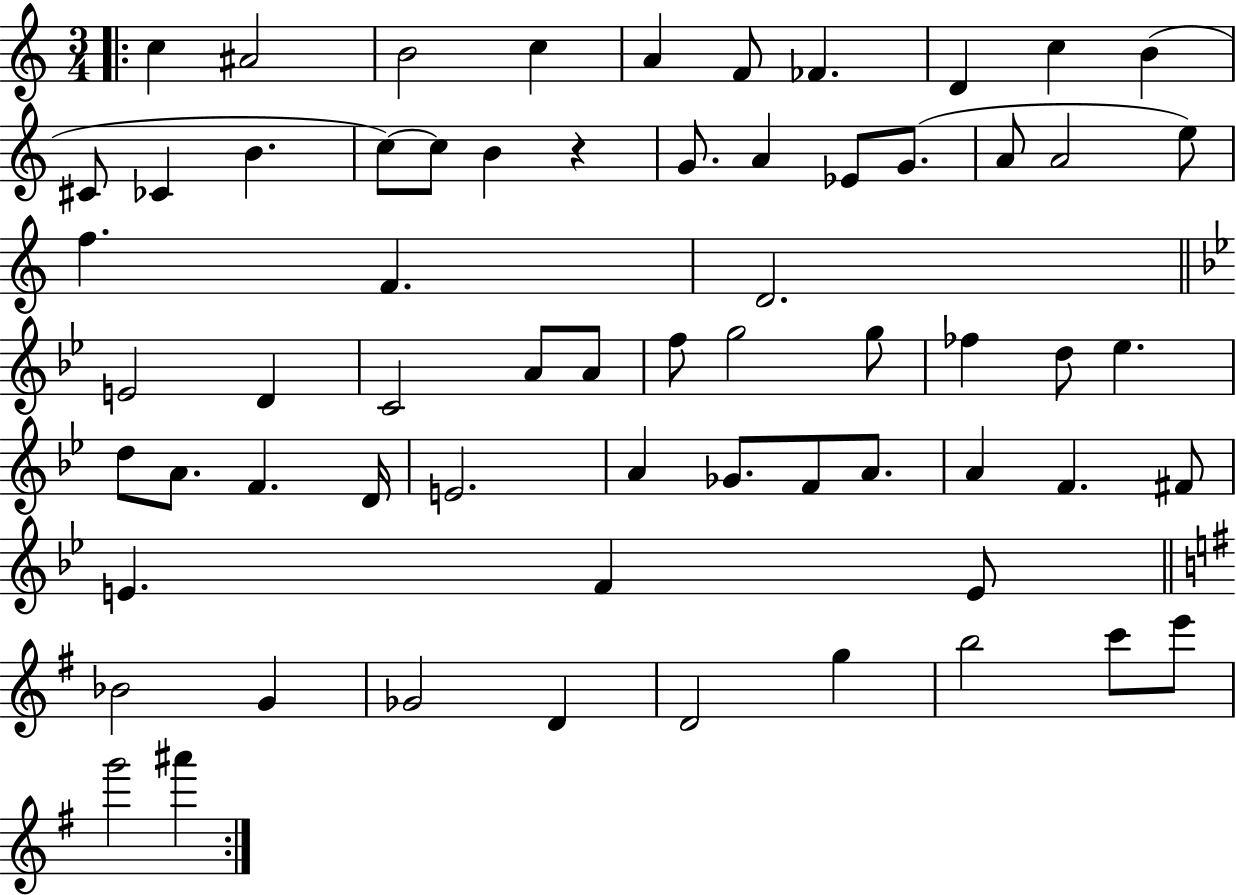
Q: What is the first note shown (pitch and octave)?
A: C5